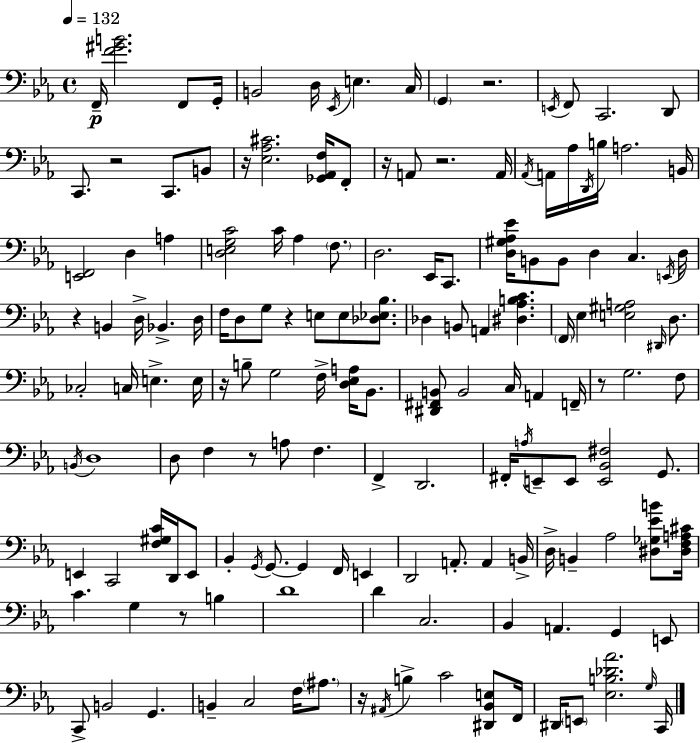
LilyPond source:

{
  \clef bass
  \time 4/4
  \defaultTimeSignature
  \key c \minor
  \tempo 4 = 132
  f,16--\p <f' gis' b'>2. f,8 g,16-. | b,2 d16 \acciaccatura { ees,16 } e4. c16 | \parenthesize g,4 r2. | \acciaccatura { e,16 } f,8 c,2. d,8 | \break c,8. r2 c,8. b,8 | r16 <ees aes cis'>2. <ges, aes, f>16 f,8-. | r16 a,8 r2. a,16 | \acciaccatura { aes,16 } a,16 aes16 \acciaccatura { d,16 } b16 a2. b,16 | \break <e, f,>2 d4 a4 | <d e g c'>2 c'16 aes4 \parenthesize f8. | d2. ees,16 c,8. | <d gis aes ees'>16 b,8 b,8 d4 c4. \acciaccatura { e,16 } d16 | \break r4 b,4 d16-> bes,4.-> d16 | f16 d8 g8 r4 e8 e8 <des ees bes>8. | des4 b,8 a,4 <dis aes b c'>4. | \parenthesize f,16 ees4 <e gis a>2 \grace { dis,16 } d8. | \break ces2-. c16 e4.-> e16 | r16 b8-- g2 f16-> <d ees a>16 bes,8. | <dis, fis, b,>8 b,2 c16 a,4 f,16-- | r8 g2. f8 | \break \acciaccatura { b,16 } d1 | d8 f4 r8 a8 f4. | f,4-> d,2. | fis,16-. \acciaccatura { a16 } e,8-- e,8 <e, bes, fis>2 g,8. | \break e,4 c,2 <f gis c'>16 d,16 e,8 | bes,4-. \acciaccatura { g,16 } g,8.~ g,4 f,16 e,4 | d,2 a,8.-. a,4 b,16-> | d16-> b,4-- aes2 <dis ges ees' b'>8 <dis f a cis'>16 | \break c'4. g4 r8 b4 | d'1 | d'4 c2. | bes,4 a,4. g,4 e,8 | \break c,8-> b,2 g,4. | b,4-- c2 f16 \parenthesize ais8. | r16 \acciaccatura { ais,16 } b4-> c'2 <dis, bes, e>8 f,16 | dis,16 \parenthesize e,8 <ees b des' aes'>2. \grace { g16 } c,16 | \break \bar "|."
}